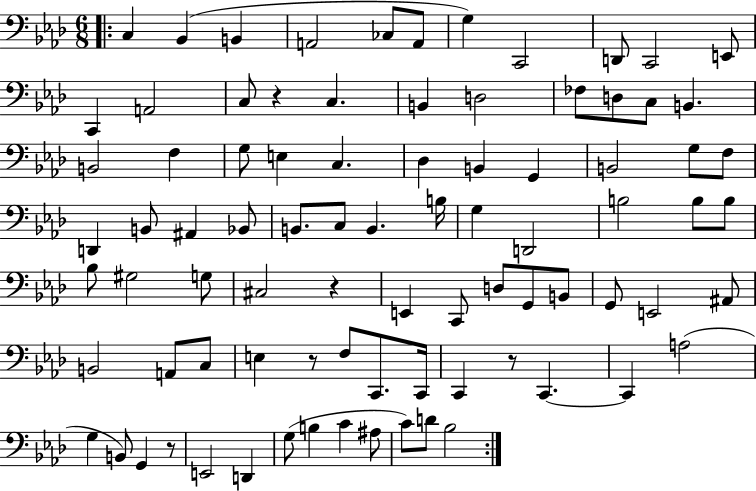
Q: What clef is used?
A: bass